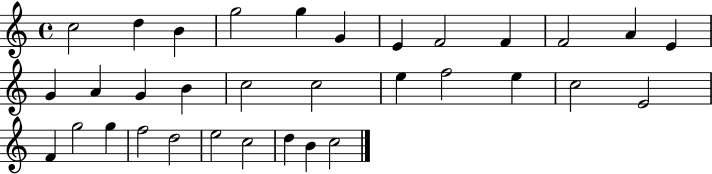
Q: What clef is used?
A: treble